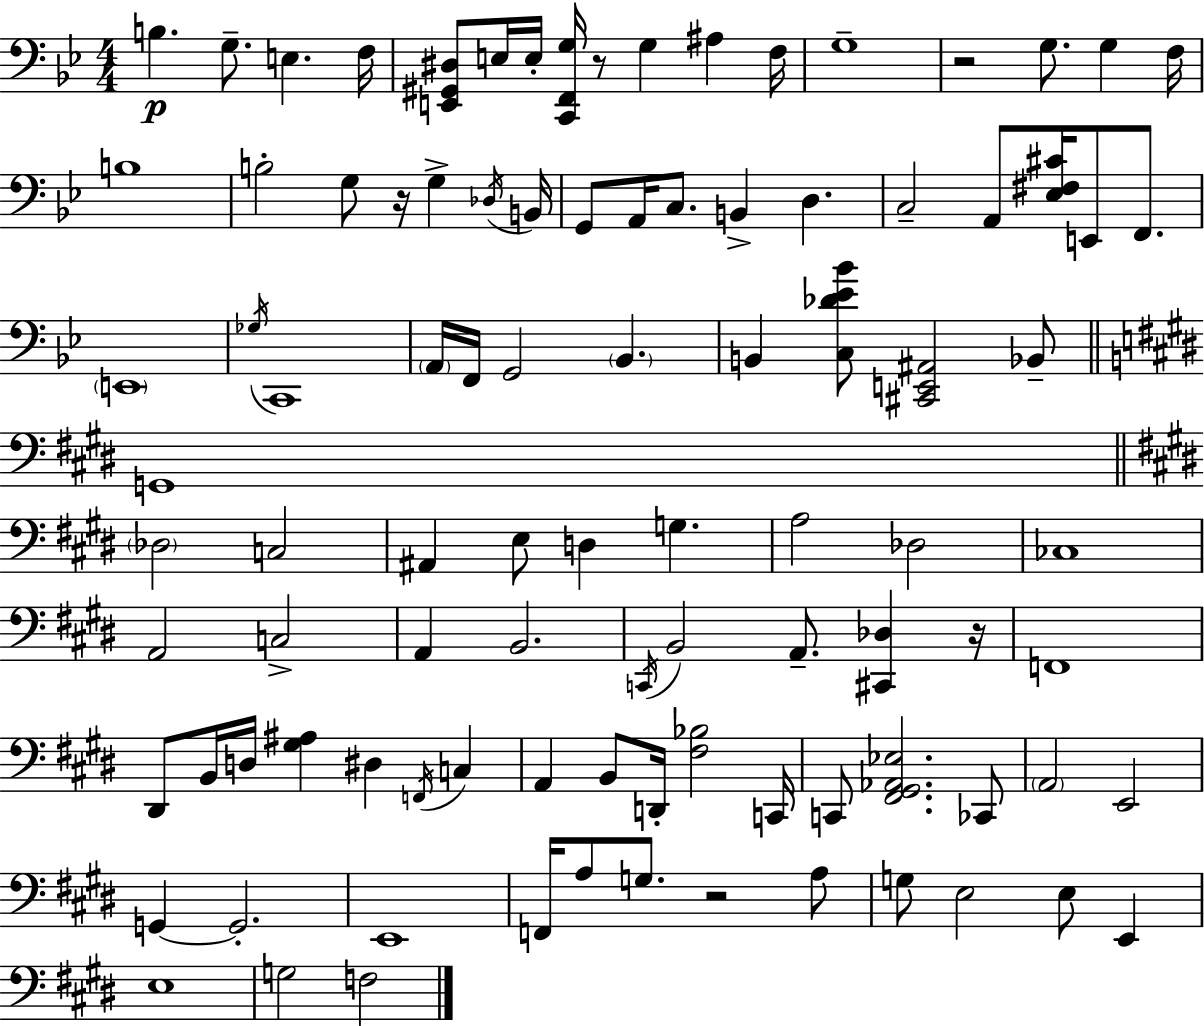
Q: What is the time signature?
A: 4/4